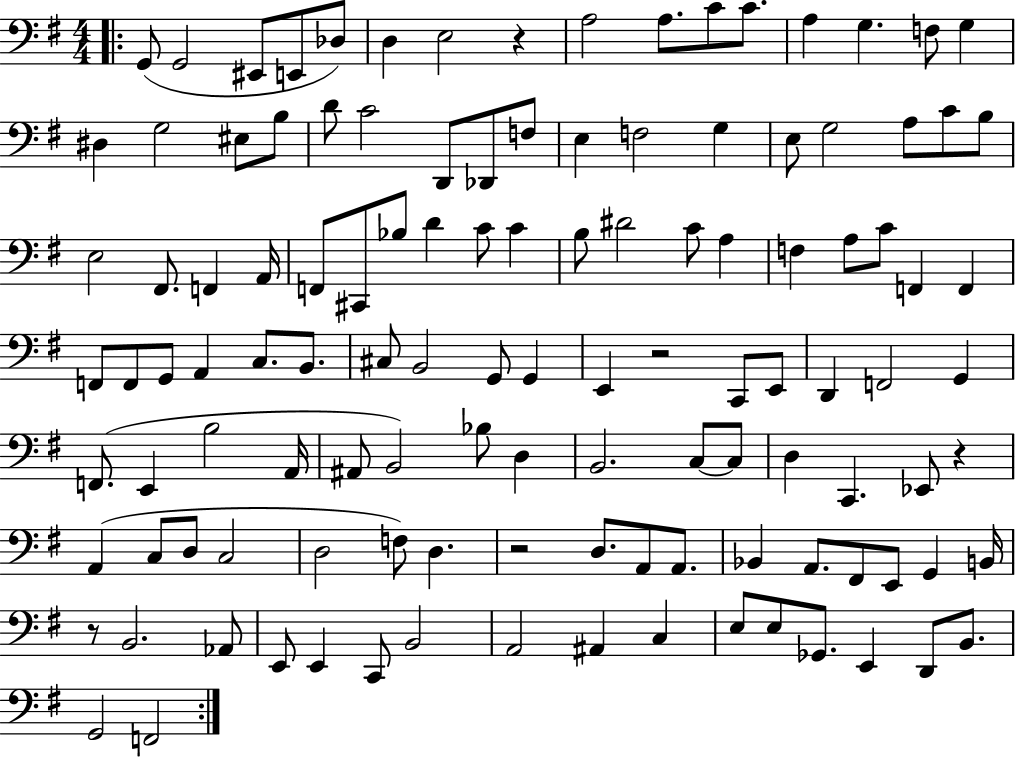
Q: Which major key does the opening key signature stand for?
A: G major